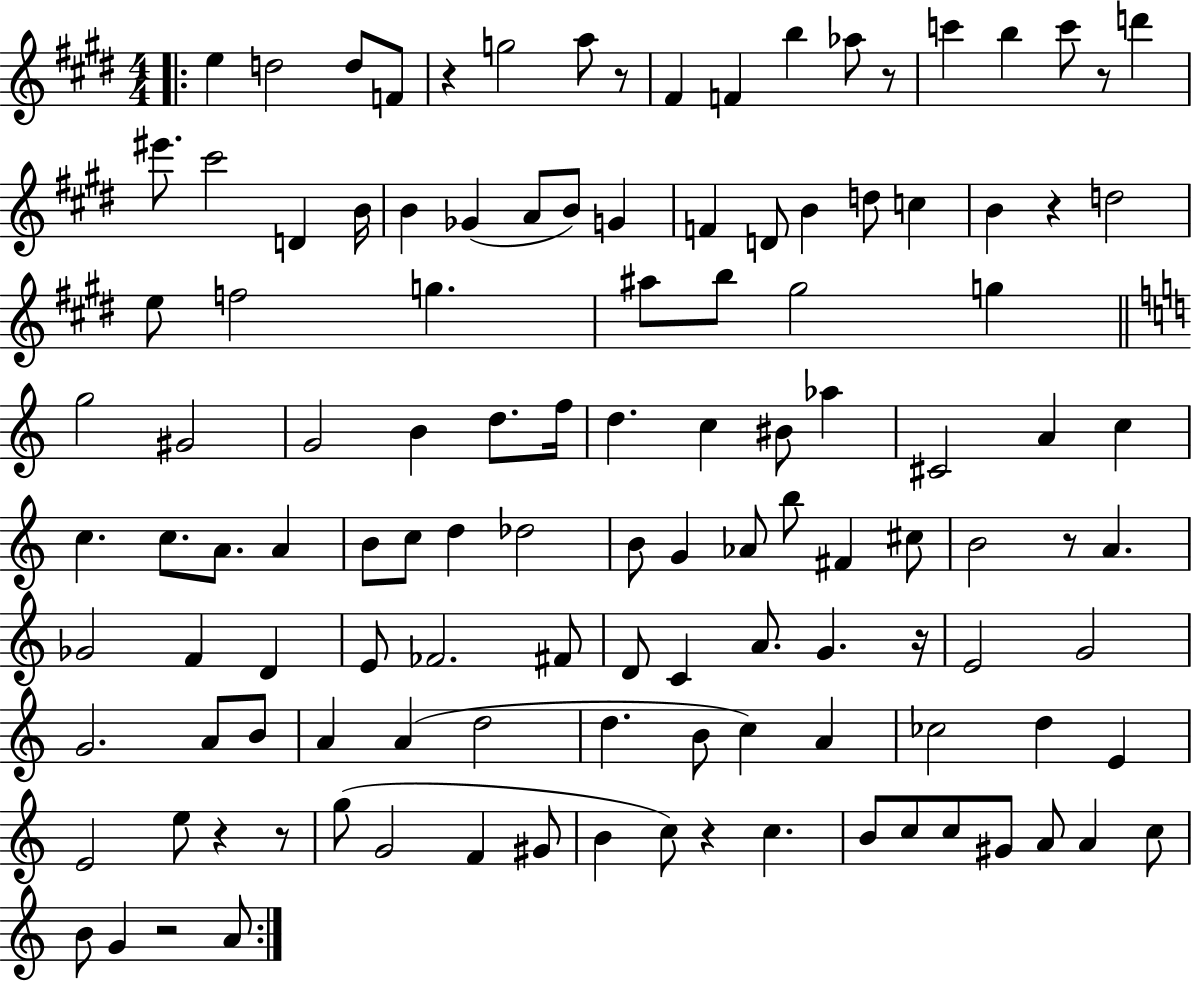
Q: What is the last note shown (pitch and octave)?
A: A4